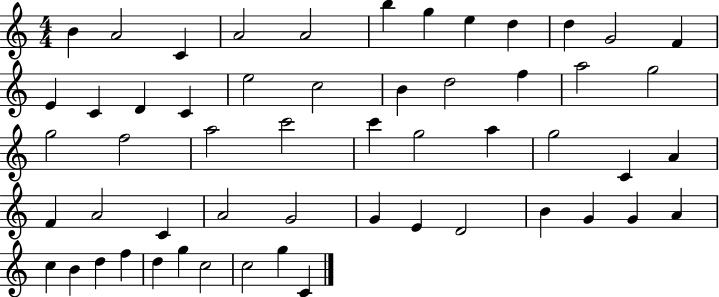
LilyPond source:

{
  \clef treble
  \numericTimeSignature
  \time 4/4
  \key c \major
  b'4 a'2 c'4 | a'2 a'2 | b''4 g''4 e''4 d''4 | d''4 g'2 f'4 | \break e'4 c'4 d'4 c'4 | e''2 c''2 | b'4 d''2 f''4 | a''2 g''2 | \break g''2 f''2 | a''2 c'''2 | c'''4 g''2 a''4 | g''2 c'4 a'4 | \break f'4 a'2 c'4 | a'2 g'2 | g'4 e'4 d'2 | b'4 g'4 g'4 a'4 | \break c''4 b'4 d''4 f''4 | d''4 g''4 c''2 | c''2 g''4 c'4 | \bar "|."
}